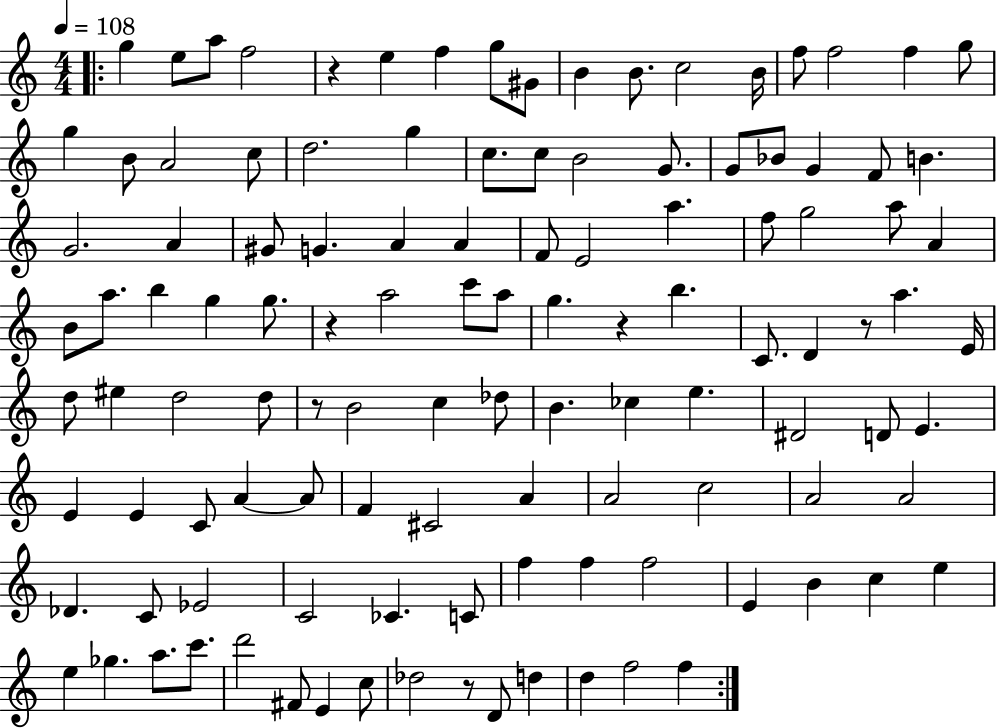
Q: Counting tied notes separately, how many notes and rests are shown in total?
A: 116